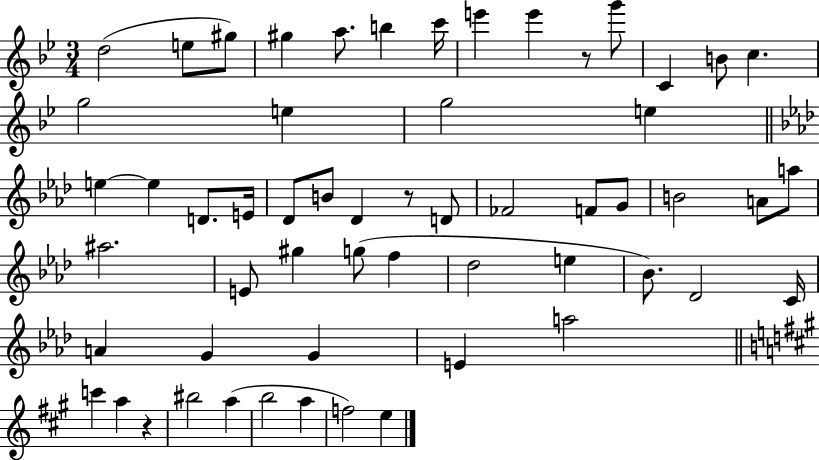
X:1
T:
M:3/4
L:1/8
K:Bb
(d4 =e ^g) | ^g2 a3/2 =b2 c'/2 | =e'2 =e'2 z g' | C2 =B c3 |
g4 =e2 | g4 =e2 ||
K:Ab
=e2- =e2 =D3/2 =E/2 | D =B D2 z =D | _F4 =F G | =B4 =A =a |
^a6 | =E ^g2 (=g f2 | d4 =e2 | B3/2) D4 C/2 |
=A2 G2 G2 | =E2 =a4 ||
K:A
=c'2 a2 z2 | ^b4 (a2 | b4 a2 | =f4) e2 |]